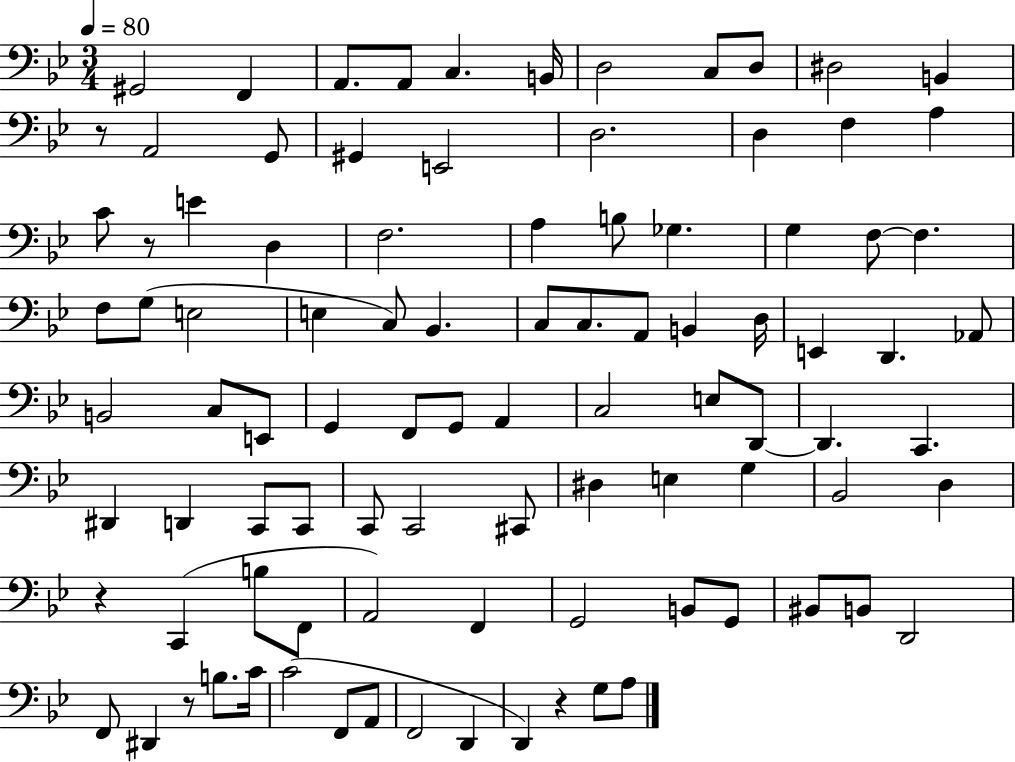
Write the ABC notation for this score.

X:1
T:
M:3/4
L:1/8
Q:1/4=80
K:Bb clef=bass
^G,,4 F,,2 | A,,3/2 A,, C,3 =B,,/2 | D,4 C, D, | ^D,4 =B,,2 |
z A,,4 G,, | ^G,,2 =E,,4 | D,6 | D,2 F,2 A,2 |
C z =E2 D,2 | F,6 | A,2 =B, _G,3 | G,2 F,- F,3 |
F, (G, =E,4 | =E,2 C,) B,,3 | C, C,3/2 A,, =B,,2 D,/2 | =E,,2 D,,3 _A,, |
=B,,4 C, =E,, | G,,2 F,, G,, A,,2 | C,4 =E, D,,- | D,,3 C,,3 |
^D,,2 =D,,2 C,, C,, | C,, C,,4 ^C,, | ^D,2 =E,2 G,2 | B,,4 D,2 |
z2 (C,,2 =B, F,, | A,,4) F,,2 | G,,4 =B,, G,, | ^B,, =B,, D,,4 |
F,, ^D,,2 z =B,3/2 C/2 | (C4 F,, A,, | F,,4 D,,2 | D,,2) z2 G, A, |]